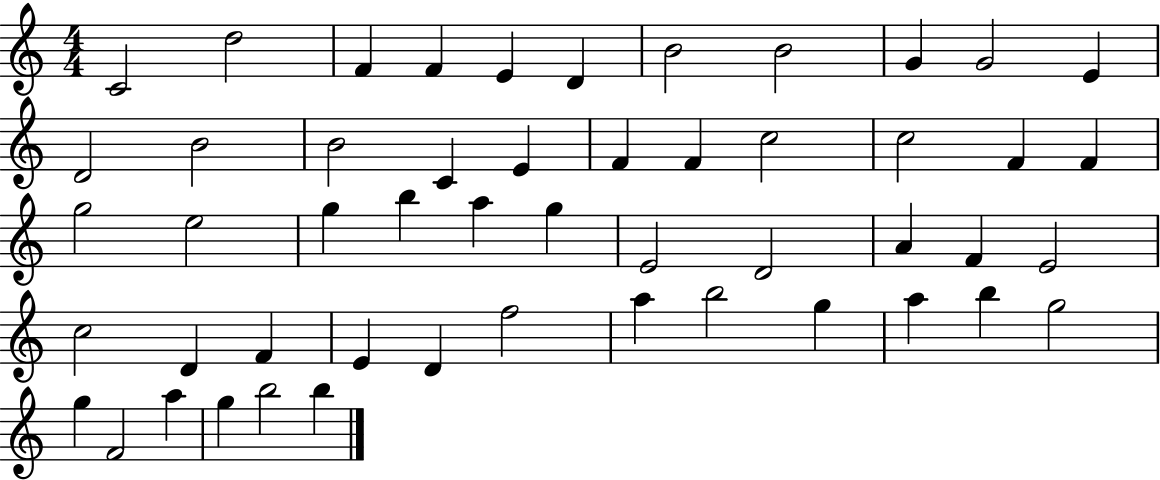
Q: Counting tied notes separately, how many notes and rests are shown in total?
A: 51